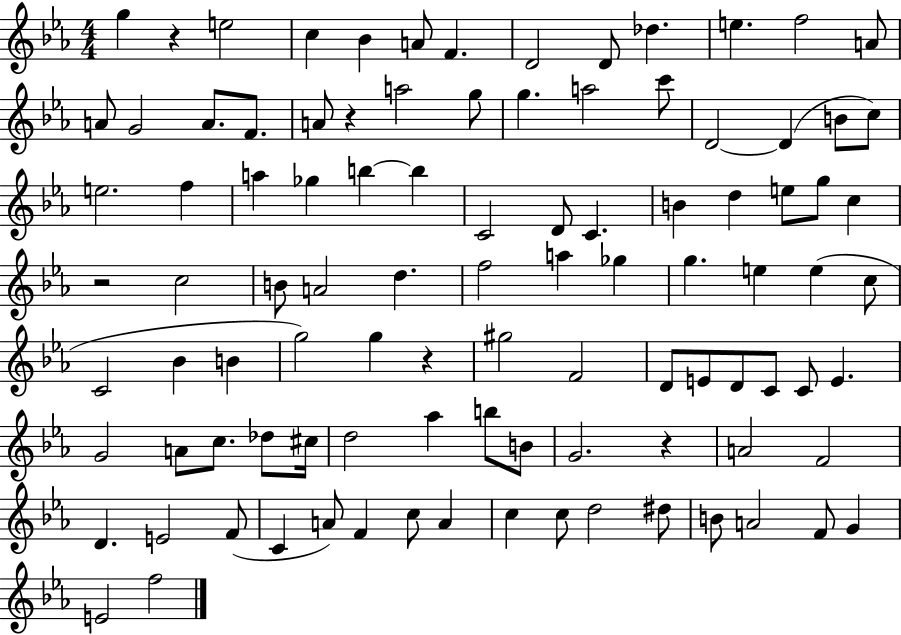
{
  \clef treble
  \numericTimeSignature
  \time 4/4
  \key ees \major
  g''4 r4 e''2 | c''4 bes'4 a'8 f'4. | d'2 d'8 des''4. | e''4. f''2 a'8 | \break a'8 g'2 a'8. f'8. | a'8 r4 a''2 g''8 | g''4. a''2 c'''8 | d'2~ d'4( b'8 c''8) | \break e''2. f''4 | a''4 ges''4 b''4~ b''4 | c'2 d'8 c'4. | b'4 d''4 e''8 g''8 c''4 | \break r2 c''2 | b'8 a'2 d''4. | f''2 a''4 ges''4 | g''4. e''4 e''4( c''8 | \break c'2 bes'4 b'4 | g''2) g''4 r4 | gis''2 f'2 | d'8 e'8 d'8 c'8 c'8 e'4. | \break g'2 a'8 c''8. des''8 cis''16 | d''2 aes''4 b''8 b'8 | g'2. r4 | a'2 f'2 | \break d'4. e'2 f'8( | c'4 a'8) f'4 c''8 a'4 | c''4 c''8 d''2 dis''8 | b'8 a'2 f'8 g'4 | \break e'2 f''2 | \bar "|."
}